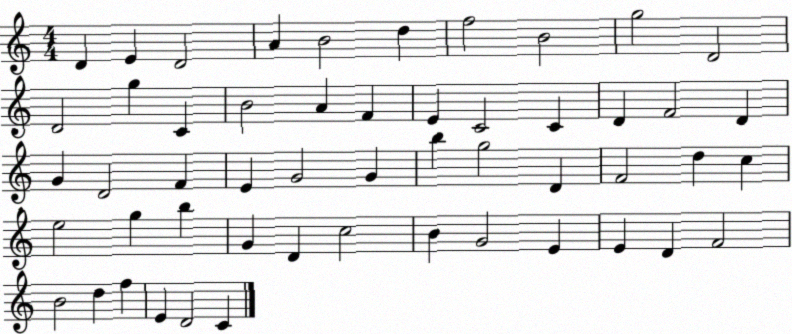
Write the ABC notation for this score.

X:1
T:
M:4/4
L:1/8
K:C
D2 E2 D4 | A2 B4 d2 | f4 B4 | g4 D4 |
D4 g2 C2 | B4 A2 F2 | E2 C4 C2 | D2 F4 D2 |
G2 D4 F2 | E2 G4 G2 | b2 g4 D2 | F4 d2 c2 |
e4 g2 b2 | G2 D2 c4 | B2 G4 E2 | E2 D2 F4 |
B4 d2 f2 | E2 D4 C2 |]